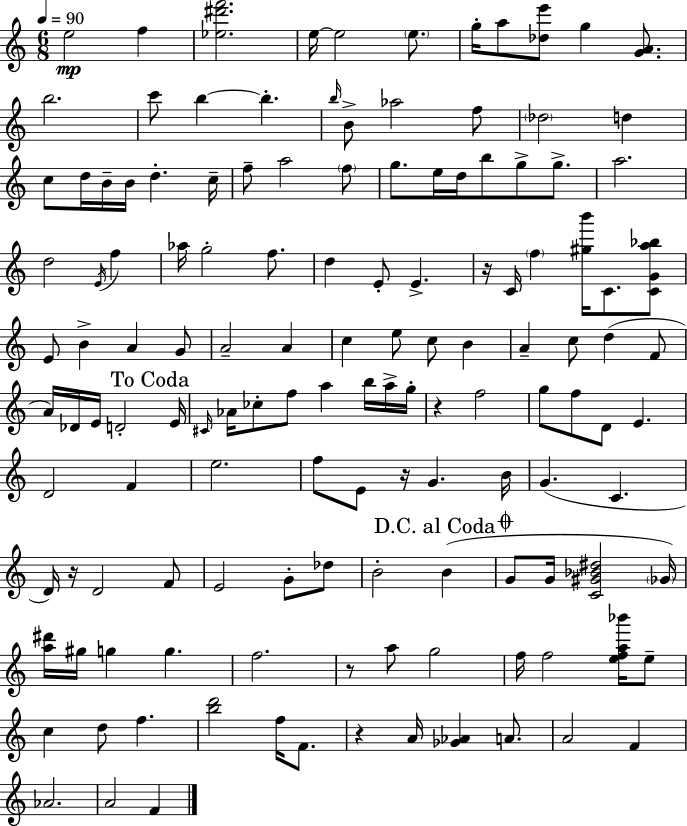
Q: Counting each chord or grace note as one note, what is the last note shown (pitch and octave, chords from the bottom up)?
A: F4